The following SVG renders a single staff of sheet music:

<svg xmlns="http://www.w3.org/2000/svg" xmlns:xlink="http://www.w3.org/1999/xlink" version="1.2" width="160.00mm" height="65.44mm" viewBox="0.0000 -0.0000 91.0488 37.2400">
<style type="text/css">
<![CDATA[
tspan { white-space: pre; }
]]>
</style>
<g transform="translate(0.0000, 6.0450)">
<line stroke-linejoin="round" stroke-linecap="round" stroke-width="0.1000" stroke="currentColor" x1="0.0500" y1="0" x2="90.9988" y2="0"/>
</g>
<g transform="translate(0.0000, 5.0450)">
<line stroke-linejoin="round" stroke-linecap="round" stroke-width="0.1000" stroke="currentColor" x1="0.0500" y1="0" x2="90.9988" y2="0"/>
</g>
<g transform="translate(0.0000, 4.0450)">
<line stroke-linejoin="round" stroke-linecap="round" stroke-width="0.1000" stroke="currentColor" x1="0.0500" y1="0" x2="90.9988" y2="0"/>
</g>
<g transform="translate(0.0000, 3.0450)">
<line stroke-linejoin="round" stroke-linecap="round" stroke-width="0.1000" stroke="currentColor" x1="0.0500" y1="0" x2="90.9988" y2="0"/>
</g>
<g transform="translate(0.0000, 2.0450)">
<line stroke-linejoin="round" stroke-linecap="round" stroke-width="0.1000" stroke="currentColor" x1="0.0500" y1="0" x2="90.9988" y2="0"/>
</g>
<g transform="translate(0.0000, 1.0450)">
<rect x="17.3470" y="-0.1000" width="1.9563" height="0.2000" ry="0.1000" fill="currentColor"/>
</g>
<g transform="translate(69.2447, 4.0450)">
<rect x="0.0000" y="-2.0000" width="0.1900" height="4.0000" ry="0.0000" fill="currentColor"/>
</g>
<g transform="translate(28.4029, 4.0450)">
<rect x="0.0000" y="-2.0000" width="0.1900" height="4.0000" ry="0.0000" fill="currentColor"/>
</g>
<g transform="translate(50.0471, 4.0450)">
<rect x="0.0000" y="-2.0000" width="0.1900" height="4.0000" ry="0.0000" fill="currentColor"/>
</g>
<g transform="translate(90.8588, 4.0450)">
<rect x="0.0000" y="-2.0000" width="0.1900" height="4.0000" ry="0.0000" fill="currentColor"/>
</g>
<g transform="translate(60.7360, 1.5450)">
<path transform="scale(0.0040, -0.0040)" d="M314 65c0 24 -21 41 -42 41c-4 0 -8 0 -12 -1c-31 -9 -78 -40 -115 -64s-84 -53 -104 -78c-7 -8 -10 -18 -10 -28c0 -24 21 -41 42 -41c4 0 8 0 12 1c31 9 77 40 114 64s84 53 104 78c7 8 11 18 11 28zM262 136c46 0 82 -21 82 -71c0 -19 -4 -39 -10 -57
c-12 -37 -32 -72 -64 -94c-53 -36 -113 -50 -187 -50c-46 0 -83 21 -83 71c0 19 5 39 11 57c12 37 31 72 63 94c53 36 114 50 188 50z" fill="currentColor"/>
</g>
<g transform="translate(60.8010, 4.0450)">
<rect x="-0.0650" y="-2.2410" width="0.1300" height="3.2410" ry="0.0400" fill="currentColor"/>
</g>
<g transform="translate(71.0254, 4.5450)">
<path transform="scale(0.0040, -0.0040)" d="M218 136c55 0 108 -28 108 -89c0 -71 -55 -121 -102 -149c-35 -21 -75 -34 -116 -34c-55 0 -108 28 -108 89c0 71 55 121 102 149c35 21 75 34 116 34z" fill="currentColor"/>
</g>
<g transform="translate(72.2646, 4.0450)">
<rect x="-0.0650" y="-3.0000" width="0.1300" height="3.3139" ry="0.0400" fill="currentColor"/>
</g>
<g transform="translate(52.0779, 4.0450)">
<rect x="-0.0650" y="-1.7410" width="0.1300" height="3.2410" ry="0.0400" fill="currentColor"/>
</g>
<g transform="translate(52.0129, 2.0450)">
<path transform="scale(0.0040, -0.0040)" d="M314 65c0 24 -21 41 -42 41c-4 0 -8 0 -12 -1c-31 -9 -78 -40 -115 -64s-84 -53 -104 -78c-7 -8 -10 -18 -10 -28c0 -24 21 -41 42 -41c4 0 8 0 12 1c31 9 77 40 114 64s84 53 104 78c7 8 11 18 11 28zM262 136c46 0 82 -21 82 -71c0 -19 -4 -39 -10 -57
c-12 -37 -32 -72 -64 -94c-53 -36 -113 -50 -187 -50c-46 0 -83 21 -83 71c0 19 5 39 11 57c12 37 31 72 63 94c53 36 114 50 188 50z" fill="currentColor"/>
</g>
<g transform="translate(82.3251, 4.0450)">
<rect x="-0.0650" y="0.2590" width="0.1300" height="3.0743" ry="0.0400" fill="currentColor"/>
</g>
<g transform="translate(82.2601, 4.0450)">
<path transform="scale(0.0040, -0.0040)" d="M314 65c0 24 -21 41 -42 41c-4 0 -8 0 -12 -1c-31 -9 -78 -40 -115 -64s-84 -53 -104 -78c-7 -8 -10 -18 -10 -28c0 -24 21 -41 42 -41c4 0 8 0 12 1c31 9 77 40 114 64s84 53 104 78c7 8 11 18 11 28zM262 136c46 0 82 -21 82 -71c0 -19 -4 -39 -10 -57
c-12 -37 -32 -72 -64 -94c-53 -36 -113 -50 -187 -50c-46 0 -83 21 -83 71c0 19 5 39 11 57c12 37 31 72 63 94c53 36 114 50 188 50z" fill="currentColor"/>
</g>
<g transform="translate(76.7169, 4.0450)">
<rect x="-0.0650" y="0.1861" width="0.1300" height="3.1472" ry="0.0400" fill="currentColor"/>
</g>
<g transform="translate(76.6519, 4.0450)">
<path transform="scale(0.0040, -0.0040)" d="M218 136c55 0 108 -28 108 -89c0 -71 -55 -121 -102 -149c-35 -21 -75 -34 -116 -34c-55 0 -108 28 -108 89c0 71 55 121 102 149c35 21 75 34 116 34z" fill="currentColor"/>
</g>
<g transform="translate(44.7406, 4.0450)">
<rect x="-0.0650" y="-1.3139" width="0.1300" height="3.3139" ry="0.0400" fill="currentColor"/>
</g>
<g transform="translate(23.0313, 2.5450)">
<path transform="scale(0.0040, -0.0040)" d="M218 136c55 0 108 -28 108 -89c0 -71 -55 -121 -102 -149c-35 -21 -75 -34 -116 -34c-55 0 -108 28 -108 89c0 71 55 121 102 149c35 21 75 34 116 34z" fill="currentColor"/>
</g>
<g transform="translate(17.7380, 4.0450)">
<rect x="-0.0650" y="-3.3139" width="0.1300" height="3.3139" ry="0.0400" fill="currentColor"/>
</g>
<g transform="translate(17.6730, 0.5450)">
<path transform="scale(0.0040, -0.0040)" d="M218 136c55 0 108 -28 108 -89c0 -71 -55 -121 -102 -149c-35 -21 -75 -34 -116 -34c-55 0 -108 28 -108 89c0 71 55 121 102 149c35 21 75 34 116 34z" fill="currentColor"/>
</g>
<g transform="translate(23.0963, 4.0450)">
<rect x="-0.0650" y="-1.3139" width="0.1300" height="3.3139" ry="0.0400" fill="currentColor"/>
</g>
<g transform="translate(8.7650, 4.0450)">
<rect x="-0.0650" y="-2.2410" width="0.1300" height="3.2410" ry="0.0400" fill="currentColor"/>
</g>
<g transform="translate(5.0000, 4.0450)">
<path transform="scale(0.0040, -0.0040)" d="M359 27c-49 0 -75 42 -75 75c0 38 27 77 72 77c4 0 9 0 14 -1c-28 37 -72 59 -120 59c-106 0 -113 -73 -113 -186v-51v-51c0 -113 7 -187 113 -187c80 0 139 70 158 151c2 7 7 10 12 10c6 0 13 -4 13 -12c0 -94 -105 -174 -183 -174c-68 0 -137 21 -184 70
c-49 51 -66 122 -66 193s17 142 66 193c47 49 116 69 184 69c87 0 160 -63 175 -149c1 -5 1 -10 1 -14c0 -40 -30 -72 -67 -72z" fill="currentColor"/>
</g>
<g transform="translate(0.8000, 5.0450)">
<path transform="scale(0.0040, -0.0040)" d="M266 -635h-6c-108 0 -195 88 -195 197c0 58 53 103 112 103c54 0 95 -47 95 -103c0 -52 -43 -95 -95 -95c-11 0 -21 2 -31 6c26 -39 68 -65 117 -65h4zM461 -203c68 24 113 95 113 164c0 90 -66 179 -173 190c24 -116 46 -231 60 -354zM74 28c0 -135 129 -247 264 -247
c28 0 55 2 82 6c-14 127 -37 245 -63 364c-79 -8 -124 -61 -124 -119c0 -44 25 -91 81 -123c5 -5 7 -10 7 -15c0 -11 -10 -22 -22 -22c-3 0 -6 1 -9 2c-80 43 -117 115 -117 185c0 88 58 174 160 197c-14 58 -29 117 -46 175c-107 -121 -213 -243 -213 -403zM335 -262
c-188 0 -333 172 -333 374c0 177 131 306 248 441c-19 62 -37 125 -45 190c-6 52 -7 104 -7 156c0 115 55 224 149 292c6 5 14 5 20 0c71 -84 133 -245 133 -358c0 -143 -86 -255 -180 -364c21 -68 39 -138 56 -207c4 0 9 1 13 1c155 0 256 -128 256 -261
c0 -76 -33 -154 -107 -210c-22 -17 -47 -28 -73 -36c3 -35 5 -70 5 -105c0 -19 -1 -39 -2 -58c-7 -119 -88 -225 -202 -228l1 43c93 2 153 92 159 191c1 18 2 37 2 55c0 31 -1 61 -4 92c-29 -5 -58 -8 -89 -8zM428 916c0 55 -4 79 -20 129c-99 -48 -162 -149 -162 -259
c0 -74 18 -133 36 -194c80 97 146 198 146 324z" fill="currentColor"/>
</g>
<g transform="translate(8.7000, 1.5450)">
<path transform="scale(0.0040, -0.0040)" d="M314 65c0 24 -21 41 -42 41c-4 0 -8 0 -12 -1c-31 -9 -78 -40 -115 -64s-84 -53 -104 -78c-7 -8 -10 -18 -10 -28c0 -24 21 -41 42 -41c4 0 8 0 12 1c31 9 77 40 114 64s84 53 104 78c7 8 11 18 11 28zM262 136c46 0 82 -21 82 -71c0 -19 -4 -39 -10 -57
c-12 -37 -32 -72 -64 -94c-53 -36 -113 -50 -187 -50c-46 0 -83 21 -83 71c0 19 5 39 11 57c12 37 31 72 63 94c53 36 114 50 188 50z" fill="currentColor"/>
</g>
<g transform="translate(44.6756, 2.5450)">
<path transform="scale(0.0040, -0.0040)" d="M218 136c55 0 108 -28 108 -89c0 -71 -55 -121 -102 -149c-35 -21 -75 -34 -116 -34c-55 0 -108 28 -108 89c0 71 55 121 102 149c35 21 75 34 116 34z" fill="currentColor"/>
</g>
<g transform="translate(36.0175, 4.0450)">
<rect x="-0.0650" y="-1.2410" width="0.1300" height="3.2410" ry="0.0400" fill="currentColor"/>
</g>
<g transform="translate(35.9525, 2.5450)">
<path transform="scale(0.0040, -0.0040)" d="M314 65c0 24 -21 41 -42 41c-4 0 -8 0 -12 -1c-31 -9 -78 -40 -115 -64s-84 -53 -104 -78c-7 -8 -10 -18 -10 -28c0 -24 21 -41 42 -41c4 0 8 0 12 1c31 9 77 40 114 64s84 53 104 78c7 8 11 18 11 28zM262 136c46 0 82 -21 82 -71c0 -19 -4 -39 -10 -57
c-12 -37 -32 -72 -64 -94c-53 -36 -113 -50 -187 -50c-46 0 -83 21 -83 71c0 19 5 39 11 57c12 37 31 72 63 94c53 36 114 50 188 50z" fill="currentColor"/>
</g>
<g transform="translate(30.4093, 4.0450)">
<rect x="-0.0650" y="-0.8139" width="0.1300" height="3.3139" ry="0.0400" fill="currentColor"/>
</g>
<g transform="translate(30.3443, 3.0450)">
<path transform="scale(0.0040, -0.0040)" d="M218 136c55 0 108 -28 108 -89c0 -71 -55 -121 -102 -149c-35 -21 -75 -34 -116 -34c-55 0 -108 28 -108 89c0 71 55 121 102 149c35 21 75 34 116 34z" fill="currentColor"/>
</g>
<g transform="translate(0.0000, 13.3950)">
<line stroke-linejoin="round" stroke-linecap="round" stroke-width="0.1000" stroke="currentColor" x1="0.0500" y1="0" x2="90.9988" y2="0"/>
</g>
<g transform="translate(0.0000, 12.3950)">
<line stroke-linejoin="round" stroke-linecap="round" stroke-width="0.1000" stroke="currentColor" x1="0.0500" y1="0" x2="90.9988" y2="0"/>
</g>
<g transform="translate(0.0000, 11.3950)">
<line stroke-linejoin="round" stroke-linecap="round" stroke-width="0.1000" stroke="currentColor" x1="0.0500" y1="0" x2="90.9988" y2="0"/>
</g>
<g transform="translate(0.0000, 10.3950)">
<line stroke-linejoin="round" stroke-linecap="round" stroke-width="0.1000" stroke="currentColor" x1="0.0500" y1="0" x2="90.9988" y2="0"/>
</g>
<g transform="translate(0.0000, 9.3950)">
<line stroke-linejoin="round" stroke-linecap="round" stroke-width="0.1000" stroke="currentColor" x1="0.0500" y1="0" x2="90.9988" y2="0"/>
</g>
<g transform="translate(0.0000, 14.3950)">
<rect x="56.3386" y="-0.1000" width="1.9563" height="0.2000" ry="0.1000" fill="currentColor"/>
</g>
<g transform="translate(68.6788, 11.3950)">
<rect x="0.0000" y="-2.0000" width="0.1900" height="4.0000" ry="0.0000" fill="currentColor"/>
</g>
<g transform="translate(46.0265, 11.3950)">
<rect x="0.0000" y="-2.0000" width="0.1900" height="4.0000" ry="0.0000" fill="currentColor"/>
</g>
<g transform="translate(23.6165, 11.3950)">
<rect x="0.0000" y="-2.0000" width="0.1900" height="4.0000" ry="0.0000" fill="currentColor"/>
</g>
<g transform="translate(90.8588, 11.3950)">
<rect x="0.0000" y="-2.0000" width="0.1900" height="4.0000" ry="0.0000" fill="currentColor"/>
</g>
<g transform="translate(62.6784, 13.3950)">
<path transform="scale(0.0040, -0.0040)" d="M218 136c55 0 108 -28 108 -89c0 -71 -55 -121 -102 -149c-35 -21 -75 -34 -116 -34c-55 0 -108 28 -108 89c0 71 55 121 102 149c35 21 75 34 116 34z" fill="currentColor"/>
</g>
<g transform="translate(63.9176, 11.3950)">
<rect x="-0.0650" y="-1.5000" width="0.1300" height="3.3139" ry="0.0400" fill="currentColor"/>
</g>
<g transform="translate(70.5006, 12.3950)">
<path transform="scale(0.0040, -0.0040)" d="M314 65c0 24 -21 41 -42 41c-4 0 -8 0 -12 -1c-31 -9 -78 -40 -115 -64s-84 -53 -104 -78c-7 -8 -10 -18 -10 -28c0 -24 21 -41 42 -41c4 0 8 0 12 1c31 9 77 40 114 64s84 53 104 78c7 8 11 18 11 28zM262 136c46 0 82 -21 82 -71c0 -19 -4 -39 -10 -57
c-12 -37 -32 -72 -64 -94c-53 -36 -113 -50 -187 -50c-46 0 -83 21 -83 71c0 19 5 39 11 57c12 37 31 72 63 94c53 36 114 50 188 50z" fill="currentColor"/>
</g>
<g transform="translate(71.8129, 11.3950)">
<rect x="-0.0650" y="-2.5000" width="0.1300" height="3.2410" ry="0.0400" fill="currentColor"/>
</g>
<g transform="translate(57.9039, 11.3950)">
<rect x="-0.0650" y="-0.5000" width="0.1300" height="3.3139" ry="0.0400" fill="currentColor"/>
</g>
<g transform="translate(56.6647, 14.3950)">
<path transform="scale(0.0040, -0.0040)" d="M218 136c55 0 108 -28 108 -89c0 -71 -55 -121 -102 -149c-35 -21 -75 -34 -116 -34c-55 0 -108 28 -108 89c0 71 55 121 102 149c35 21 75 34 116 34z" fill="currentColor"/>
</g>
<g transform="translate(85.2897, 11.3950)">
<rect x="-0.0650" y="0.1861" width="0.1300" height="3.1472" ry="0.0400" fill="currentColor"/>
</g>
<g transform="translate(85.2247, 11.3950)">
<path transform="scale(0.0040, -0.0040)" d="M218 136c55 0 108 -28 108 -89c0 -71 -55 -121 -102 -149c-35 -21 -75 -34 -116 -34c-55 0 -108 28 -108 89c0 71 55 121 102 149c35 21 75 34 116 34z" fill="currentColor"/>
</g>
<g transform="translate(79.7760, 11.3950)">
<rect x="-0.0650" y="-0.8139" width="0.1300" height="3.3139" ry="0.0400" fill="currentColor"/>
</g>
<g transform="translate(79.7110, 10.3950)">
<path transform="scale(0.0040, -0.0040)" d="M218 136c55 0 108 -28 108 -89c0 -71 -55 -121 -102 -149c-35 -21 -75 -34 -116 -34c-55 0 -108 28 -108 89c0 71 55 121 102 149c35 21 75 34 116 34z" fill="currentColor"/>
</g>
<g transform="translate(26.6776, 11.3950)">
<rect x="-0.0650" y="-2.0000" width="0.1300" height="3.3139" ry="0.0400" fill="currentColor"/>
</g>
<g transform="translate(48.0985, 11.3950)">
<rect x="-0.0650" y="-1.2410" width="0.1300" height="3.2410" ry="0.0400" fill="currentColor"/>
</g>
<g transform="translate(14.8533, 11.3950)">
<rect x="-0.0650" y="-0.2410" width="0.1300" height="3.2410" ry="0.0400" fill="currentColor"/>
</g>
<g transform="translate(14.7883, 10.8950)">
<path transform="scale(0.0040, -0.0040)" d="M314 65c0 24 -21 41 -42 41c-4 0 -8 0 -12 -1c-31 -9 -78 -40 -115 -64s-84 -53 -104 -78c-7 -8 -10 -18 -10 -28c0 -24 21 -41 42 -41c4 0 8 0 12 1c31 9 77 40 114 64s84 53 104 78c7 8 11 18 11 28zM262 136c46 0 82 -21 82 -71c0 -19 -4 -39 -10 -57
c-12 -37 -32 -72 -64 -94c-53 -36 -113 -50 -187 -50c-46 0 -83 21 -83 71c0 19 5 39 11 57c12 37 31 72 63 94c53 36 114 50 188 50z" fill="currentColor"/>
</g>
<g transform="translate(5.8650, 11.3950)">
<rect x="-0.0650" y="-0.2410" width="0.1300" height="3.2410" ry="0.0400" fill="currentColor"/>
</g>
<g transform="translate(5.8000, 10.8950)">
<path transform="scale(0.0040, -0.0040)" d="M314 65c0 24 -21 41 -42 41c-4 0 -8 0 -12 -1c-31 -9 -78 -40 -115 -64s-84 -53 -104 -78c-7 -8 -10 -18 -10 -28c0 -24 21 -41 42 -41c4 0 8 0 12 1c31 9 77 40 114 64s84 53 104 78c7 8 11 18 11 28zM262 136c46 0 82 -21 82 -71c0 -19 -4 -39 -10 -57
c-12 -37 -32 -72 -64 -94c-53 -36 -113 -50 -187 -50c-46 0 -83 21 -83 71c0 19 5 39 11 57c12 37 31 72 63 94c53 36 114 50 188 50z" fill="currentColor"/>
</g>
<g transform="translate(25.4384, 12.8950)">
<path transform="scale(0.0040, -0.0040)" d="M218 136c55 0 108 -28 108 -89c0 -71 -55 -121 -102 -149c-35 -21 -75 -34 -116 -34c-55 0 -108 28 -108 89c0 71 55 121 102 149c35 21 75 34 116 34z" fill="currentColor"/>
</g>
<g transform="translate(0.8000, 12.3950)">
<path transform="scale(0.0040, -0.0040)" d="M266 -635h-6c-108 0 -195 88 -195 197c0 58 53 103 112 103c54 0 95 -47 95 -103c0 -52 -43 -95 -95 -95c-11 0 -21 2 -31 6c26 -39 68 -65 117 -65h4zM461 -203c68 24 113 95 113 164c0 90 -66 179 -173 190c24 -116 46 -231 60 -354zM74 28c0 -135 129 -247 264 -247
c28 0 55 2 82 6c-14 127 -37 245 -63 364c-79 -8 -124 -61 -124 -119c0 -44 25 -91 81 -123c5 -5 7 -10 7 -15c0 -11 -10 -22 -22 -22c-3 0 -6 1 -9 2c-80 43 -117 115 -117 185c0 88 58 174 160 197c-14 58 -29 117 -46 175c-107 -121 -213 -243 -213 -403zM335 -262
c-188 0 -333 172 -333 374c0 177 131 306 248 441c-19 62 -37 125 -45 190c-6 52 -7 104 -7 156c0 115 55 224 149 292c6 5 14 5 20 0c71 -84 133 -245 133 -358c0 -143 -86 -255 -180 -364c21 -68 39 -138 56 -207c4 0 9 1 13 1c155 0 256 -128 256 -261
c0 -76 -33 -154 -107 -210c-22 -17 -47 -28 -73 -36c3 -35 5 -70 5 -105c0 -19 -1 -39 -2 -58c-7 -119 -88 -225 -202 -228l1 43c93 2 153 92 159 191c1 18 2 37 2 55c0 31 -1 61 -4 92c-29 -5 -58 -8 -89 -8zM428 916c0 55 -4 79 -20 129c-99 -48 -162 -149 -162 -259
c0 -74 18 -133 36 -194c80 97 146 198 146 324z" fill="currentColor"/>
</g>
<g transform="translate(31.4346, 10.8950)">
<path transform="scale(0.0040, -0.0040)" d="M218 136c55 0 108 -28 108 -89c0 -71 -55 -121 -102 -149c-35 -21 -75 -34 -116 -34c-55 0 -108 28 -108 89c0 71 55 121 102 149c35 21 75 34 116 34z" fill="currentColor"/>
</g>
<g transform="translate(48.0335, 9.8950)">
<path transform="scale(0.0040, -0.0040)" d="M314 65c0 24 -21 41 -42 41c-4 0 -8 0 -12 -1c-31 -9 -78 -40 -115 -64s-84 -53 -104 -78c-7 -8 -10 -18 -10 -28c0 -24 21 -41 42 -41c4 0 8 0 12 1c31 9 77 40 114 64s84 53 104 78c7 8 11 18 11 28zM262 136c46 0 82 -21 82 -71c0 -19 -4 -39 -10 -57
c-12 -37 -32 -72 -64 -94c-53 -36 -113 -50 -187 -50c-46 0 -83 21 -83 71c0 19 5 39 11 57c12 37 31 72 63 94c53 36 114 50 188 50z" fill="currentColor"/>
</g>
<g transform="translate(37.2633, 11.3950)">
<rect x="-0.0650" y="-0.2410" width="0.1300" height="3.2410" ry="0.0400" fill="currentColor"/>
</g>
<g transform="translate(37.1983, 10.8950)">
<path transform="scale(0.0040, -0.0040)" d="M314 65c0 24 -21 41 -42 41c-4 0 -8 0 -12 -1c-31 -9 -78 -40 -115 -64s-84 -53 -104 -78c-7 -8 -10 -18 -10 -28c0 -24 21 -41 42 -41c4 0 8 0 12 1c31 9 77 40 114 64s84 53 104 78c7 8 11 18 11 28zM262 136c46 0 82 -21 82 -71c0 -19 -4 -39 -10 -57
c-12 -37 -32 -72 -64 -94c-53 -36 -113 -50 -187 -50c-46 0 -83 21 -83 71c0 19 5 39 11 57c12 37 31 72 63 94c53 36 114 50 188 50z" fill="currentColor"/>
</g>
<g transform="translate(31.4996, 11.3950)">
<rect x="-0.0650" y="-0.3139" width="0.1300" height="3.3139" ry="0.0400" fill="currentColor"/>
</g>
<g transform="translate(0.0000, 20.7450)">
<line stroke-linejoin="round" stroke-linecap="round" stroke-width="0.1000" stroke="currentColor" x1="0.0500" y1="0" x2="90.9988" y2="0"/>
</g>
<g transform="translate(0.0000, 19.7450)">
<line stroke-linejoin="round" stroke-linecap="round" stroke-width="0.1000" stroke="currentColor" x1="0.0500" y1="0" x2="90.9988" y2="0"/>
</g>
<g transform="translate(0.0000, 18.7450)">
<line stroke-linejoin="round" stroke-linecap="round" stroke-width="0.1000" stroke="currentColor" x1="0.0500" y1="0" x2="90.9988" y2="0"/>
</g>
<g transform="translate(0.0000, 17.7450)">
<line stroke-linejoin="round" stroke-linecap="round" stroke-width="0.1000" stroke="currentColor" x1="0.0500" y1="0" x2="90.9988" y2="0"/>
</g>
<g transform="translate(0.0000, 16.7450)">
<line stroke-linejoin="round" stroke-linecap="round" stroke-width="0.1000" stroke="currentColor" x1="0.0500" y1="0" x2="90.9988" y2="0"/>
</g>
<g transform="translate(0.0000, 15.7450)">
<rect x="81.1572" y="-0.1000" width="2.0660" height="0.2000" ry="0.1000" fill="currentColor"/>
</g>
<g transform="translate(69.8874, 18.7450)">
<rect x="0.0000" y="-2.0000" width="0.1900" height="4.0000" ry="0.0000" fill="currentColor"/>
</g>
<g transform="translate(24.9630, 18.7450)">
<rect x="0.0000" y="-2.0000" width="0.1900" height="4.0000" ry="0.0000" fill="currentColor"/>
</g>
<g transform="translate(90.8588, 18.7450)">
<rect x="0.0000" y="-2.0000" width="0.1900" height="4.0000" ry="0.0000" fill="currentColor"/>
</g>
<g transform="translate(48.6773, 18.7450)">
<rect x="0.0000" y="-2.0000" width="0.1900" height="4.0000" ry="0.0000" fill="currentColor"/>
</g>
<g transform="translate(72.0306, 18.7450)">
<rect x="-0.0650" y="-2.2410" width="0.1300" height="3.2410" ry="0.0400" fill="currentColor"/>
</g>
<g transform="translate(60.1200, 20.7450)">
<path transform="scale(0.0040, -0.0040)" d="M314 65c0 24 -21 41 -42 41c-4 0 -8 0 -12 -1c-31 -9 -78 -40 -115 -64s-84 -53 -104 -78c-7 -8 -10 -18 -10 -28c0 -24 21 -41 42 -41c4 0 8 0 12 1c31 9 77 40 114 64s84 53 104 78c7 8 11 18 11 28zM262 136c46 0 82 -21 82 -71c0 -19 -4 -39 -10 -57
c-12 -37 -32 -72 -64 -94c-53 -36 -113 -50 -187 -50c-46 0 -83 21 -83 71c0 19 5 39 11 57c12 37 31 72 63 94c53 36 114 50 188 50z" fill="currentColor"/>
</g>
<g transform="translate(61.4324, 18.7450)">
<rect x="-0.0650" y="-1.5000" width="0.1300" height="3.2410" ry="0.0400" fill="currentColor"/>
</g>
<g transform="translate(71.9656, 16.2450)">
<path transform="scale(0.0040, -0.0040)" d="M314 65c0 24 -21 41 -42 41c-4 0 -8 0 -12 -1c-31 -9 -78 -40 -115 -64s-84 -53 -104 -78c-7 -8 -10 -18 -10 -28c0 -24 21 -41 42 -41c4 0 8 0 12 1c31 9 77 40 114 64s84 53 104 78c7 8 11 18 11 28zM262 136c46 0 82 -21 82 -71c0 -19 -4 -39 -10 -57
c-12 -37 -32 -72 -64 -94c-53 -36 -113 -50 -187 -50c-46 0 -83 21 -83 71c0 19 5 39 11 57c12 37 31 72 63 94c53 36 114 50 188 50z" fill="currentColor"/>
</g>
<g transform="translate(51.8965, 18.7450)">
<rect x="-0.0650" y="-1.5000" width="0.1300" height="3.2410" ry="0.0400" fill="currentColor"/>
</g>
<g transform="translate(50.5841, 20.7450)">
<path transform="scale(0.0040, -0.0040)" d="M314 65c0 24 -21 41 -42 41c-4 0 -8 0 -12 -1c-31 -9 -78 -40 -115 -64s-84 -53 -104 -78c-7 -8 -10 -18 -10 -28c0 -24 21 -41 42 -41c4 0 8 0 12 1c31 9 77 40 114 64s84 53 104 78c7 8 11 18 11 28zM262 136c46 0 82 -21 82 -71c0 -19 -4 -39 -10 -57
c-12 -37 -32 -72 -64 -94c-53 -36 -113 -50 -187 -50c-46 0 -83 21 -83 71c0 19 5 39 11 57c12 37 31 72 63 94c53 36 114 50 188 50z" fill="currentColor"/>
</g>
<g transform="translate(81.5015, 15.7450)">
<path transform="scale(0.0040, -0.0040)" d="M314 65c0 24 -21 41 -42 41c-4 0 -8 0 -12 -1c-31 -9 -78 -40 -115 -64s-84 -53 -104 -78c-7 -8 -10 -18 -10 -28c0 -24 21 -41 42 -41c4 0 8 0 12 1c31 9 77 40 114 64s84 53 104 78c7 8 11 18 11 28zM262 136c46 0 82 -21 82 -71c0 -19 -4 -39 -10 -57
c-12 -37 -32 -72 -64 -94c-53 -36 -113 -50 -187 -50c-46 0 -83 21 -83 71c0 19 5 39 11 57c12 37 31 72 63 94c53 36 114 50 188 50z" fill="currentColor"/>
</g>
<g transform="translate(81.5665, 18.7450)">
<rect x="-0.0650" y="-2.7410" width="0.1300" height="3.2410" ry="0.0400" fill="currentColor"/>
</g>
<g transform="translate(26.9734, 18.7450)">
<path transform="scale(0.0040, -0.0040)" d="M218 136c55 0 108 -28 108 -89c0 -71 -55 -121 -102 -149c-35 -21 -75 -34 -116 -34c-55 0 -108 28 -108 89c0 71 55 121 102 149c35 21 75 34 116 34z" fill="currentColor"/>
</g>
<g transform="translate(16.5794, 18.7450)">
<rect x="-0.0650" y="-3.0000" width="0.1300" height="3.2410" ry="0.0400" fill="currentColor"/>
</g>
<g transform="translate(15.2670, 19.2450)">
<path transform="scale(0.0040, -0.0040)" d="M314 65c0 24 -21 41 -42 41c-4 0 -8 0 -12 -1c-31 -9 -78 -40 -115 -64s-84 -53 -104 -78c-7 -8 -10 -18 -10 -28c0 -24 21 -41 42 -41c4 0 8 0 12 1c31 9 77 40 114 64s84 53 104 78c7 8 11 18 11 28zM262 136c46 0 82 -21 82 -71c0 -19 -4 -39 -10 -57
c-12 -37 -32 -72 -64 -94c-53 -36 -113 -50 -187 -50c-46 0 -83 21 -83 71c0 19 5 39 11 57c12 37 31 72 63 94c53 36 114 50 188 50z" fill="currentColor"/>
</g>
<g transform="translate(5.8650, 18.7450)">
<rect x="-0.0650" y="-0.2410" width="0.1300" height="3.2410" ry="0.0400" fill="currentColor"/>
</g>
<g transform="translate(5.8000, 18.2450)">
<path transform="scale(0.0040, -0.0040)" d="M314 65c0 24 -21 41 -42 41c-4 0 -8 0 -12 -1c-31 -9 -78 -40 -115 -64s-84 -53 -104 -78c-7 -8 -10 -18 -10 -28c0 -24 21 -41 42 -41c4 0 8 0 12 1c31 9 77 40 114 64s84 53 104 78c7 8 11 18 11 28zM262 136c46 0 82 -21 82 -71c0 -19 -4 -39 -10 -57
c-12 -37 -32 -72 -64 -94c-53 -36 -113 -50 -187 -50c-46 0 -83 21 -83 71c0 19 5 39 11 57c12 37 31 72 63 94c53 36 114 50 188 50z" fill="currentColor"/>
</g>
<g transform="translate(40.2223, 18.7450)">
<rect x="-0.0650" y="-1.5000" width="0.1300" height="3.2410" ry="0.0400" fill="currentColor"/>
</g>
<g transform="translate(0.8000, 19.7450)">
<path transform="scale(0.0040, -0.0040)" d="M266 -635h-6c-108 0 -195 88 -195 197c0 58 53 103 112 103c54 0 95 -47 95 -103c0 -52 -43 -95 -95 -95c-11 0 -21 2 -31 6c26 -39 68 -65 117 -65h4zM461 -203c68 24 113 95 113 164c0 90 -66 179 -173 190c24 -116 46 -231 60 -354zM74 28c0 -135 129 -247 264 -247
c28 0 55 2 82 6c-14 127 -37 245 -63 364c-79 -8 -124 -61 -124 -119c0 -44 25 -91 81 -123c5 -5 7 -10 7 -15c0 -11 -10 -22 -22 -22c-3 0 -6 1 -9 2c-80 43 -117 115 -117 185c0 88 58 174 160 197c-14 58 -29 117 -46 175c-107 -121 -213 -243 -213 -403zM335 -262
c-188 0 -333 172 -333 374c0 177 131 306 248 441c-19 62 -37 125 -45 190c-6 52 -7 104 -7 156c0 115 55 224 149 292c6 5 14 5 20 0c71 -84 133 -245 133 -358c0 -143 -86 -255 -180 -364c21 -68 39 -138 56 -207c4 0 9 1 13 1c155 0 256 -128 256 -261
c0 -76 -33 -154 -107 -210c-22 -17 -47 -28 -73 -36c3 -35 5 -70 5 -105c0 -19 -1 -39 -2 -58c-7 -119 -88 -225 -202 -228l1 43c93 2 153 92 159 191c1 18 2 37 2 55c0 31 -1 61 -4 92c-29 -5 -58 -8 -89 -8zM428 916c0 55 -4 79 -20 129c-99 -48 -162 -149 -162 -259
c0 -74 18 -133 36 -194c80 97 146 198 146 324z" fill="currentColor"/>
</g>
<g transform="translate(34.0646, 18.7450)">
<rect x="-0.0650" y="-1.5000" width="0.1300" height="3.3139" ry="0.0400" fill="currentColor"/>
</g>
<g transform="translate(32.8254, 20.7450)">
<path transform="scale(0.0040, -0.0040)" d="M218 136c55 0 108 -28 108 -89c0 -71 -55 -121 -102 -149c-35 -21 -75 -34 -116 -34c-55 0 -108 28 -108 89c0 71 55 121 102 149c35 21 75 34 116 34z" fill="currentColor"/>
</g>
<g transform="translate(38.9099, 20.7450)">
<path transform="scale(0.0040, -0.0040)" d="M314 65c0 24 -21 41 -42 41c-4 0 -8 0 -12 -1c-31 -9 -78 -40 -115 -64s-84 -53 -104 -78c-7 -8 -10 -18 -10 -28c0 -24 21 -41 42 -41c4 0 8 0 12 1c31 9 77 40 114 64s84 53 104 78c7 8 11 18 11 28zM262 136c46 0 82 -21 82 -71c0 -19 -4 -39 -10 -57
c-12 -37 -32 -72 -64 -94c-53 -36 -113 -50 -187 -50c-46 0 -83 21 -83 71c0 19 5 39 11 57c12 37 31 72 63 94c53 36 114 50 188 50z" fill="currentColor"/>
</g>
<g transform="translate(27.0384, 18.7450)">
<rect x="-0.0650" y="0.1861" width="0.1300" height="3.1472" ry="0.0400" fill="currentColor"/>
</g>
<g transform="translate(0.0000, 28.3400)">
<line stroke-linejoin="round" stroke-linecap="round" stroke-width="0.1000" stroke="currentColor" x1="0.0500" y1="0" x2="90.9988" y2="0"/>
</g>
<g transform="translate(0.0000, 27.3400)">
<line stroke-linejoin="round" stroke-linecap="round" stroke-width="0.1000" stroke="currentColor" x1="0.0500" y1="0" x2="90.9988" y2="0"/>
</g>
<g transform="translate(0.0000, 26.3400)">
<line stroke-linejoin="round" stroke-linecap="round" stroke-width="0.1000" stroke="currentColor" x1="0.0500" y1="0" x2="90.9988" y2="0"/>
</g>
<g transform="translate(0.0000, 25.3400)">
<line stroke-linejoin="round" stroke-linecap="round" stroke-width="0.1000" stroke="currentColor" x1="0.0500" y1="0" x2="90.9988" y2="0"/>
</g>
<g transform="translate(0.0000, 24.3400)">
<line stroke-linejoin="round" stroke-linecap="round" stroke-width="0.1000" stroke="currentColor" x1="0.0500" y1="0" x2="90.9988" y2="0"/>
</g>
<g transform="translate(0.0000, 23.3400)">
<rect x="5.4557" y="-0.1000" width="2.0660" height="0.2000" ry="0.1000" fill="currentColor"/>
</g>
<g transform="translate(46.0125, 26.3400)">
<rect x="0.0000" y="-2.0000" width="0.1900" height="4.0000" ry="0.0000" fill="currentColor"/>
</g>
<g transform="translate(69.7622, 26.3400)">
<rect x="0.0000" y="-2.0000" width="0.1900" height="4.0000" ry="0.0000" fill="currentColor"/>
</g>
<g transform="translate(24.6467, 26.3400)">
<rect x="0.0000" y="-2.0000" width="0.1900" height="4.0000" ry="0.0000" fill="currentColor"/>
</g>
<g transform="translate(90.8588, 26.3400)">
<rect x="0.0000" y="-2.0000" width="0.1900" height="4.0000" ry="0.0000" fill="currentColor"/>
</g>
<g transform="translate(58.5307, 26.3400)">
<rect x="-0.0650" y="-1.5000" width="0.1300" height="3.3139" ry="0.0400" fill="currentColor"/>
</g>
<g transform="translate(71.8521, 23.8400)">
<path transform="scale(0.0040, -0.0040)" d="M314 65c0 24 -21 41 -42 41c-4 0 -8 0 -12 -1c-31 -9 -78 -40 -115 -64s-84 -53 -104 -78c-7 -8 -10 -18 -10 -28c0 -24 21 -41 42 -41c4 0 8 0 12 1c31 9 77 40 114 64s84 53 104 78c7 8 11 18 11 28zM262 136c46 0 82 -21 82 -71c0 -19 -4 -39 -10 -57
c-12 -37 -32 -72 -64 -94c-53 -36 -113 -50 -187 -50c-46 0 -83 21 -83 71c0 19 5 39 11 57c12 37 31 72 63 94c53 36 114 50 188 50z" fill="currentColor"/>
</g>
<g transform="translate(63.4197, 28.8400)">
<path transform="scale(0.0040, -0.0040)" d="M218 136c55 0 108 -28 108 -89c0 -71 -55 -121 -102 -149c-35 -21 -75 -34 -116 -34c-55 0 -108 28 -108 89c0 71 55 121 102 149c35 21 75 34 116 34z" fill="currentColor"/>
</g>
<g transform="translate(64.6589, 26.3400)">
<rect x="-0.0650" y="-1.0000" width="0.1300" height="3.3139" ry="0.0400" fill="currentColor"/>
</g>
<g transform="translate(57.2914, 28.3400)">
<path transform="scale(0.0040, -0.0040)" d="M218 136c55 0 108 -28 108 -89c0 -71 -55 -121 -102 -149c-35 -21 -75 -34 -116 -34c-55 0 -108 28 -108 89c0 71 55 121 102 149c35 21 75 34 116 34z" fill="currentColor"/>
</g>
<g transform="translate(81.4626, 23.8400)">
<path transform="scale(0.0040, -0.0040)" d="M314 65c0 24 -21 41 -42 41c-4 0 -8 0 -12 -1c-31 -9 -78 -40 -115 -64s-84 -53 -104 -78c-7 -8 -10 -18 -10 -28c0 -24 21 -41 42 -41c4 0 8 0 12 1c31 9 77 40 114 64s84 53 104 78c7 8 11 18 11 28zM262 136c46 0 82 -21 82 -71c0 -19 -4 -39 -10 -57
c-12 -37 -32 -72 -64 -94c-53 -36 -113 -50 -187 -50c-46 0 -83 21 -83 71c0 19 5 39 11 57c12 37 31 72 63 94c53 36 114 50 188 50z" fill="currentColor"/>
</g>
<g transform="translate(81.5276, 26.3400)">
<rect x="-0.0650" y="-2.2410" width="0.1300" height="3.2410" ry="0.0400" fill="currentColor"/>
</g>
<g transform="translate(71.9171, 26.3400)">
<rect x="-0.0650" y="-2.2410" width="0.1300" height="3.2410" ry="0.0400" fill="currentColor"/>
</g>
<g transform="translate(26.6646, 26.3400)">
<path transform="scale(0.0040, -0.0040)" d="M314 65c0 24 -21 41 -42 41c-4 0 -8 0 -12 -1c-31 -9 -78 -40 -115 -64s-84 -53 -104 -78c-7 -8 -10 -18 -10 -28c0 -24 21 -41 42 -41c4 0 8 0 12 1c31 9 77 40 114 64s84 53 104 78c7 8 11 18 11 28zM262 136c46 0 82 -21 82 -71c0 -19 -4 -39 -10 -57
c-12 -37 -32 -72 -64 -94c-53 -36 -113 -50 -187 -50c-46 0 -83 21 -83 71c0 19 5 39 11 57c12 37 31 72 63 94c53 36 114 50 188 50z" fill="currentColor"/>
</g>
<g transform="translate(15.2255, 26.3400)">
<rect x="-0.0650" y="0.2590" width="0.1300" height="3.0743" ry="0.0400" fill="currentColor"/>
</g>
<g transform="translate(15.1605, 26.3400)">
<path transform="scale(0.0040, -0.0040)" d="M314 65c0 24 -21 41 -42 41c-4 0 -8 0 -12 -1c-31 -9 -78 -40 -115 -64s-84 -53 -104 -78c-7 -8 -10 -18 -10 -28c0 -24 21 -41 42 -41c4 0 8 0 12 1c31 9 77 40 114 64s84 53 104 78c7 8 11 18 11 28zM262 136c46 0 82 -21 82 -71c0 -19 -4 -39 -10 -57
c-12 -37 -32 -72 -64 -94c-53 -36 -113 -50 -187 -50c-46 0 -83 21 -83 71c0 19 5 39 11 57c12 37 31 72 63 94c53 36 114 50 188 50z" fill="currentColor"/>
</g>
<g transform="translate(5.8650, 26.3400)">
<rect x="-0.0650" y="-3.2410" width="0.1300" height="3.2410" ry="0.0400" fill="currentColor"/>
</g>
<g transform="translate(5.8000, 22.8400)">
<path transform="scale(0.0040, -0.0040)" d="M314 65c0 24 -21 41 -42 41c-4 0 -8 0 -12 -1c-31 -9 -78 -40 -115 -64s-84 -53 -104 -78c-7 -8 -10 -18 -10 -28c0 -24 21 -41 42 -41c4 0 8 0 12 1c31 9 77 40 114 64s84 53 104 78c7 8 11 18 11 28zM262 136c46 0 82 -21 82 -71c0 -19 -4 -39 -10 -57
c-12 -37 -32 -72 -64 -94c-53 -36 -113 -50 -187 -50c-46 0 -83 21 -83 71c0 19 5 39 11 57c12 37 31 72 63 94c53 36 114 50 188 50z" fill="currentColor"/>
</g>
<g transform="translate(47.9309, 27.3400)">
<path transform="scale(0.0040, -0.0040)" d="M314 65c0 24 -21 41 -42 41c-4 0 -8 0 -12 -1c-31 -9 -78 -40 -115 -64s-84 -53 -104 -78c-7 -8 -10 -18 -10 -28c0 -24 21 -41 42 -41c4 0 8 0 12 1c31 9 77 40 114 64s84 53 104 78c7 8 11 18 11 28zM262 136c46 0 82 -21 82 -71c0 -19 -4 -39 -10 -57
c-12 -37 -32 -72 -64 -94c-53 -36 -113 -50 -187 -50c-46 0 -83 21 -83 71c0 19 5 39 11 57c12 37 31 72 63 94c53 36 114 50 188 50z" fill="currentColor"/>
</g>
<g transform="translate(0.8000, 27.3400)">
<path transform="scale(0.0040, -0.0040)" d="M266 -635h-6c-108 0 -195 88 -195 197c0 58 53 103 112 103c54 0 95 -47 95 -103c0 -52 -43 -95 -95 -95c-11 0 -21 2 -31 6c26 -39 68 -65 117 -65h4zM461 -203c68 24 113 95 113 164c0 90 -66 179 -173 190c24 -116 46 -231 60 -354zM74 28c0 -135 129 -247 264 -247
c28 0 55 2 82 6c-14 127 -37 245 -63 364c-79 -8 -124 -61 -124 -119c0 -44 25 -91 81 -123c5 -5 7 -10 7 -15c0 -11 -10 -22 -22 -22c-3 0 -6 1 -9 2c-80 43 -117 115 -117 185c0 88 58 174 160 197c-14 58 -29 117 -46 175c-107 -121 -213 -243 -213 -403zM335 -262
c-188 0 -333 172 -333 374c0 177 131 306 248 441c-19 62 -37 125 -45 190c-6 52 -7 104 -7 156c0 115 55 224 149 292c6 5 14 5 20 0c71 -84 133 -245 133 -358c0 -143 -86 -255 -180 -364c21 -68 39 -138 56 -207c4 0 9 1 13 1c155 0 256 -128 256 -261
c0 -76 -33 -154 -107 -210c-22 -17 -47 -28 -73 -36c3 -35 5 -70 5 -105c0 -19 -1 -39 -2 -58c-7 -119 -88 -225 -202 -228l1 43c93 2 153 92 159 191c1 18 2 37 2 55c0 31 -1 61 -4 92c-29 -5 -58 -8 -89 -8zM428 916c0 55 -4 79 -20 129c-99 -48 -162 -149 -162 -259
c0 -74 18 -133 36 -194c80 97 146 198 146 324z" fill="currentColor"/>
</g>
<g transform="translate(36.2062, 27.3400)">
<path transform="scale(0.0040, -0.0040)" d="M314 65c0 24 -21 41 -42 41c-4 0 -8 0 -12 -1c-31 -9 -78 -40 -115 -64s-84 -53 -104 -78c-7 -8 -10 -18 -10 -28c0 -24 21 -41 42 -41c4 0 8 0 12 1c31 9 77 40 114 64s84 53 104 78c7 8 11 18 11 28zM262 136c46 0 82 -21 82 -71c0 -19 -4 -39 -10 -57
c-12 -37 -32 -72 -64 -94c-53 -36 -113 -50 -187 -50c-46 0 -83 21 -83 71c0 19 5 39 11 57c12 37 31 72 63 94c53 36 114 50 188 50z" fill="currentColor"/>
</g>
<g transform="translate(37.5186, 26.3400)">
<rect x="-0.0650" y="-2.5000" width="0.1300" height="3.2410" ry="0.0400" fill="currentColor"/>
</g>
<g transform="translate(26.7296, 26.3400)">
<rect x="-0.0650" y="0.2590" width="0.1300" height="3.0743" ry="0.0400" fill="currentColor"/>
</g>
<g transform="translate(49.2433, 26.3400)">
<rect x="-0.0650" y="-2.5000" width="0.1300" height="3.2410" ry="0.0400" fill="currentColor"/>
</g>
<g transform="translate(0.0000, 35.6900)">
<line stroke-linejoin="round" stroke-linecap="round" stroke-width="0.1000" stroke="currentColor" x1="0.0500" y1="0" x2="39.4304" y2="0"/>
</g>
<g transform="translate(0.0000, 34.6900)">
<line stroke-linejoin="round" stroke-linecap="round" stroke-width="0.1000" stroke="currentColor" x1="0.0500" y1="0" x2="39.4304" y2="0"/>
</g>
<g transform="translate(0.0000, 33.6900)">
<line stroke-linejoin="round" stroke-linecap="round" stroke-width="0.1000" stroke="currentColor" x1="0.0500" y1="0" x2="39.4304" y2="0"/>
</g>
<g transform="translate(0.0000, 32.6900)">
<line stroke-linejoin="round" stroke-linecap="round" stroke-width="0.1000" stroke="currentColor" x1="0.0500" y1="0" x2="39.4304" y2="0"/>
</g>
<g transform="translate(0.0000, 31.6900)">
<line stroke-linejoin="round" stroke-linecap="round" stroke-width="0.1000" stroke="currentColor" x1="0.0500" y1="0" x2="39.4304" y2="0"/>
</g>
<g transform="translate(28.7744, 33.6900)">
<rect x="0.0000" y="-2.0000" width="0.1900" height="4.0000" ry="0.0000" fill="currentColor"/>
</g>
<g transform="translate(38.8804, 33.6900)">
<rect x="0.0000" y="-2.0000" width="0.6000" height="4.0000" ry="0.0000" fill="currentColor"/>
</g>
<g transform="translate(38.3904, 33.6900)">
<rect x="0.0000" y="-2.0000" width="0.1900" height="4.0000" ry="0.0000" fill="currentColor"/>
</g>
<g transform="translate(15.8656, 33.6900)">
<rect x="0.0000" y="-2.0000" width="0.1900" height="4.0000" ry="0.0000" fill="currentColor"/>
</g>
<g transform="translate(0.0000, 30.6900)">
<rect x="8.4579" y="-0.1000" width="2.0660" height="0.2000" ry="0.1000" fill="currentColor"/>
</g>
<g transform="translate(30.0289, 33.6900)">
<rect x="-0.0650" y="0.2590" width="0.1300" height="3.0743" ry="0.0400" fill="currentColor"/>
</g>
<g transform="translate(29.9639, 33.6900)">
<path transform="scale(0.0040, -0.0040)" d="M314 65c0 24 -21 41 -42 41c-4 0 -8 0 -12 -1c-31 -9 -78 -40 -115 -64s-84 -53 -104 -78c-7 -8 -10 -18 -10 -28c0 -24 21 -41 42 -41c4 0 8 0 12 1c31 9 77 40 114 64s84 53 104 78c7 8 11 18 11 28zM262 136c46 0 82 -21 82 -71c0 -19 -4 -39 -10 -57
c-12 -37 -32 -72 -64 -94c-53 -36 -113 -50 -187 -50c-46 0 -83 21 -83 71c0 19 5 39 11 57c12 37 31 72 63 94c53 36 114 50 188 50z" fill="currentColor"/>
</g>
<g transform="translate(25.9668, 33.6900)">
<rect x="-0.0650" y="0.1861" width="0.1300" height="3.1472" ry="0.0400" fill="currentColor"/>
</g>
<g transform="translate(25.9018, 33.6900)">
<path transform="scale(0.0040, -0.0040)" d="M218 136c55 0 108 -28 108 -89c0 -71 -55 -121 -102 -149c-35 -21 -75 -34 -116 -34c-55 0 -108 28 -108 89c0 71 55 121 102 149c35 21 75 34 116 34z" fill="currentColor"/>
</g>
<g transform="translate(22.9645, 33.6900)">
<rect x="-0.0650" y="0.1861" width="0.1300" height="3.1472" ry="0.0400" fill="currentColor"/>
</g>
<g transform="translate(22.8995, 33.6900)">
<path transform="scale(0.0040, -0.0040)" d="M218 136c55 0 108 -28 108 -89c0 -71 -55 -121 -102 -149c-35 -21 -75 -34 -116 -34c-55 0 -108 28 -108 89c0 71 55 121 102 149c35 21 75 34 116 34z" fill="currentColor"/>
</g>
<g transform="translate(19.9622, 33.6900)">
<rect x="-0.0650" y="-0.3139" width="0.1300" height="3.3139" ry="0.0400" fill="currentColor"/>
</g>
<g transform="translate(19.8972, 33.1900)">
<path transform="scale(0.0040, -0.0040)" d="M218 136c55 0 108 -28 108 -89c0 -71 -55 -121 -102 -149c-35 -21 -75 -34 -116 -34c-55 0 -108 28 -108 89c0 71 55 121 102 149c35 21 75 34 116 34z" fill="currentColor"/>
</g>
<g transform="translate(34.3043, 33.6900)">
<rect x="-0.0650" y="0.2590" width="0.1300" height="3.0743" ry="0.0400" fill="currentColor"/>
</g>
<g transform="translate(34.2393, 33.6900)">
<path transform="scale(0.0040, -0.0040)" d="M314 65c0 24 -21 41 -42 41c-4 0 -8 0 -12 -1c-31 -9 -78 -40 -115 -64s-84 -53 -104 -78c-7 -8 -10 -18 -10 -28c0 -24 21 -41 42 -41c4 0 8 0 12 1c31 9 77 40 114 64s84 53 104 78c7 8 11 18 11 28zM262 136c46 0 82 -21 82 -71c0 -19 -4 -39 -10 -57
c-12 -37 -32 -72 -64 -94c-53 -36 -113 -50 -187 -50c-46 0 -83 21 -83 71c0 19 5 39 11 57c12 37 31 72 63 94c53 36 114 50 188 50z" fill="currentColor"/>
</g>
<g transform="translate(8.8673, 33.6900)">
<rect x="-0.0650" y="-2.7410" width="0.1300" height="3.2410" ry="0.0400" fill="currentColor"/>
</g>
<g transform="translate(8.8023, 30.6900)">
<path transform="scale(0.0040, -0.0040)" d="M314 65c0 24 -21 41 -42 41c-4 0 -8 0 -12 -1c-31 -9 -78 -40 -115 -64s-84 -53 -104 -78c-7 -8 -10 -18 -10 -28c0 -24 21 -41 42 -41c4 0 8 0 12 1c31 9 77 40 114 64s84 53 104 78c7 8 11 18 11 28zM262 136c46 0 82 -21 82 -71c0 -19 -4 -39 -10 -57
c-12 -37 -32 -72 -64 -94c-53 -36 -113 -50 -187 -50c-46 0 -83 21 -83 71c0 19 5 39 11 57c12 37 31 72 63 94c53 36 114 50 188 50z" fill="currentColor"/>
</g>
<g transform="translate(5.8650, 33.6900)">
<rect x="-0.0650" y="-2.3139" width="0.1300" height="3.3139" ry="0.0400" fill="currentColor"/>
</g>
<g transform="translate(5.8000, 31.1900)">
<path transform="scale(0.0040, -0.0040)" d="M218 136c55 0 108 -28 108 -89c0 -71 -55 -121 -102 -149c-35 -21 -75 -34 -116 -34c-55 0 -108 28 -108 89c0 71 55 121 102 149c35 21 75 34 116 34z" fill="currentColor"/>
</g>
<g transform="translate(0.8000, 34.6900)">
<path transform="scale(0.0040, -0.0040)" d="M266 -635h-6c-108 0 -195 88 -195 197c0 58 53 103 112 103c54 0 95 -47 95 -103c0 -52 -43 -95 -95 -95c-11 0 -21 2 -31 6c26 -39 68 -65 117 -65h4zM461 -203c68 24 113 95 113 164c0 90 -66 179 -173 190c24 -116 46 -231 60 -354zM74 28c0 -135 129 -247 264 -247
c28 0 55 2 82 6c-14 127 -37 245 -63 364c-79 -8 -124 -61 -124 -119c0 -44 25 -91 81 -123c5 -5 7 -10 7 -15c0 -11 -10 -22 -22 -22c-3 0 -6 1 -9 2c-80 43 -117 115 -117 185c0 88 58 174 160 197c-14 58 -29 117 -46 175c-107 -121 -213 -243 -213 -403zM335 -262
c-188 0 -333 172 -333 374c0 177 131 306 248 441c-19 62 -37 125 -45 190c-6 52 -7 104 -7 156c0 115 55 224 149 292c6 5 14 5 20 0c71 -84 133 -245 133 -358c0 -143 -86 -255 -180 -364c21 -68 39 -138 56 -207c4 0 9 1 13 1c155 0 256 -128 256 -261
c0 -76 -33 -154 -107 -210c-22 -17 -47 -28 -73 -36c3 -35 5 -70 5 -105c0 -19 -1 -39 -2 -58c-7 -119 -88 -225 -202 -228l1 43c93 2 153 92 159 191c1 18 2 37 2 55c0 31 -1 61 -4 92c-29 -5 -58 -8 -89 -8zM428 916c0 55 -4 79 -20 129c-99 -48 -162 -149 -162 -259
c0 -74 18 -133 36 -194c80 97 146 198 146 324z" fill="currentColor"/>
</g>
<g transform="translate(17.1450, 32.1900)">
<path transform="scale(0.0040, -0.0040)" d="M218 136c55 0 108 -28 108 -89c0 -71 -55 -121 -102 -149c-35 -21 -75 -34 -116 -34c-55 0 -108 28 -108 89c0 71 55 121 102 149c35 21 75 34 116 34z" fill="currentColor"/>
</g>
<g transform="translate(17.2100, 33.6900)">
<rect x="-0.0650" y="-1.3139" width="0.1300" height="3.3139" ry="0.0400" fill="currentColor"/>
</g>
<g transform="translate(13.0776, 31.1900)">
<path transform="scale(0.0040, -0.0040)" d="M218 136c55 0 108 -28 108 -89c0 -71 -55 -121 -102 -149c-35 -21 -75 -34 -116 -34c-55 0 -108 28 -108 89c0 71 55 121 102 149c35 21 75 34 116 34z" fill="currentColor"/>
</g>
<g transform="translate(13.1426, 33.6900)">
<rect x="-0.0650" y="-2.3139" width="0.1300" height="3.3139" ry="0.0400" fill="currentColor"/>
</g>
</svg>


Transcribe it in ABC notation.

X:1
T:
M:C
L:1/8
K:C
g4 b2 e2 | d2 e4 e2 | f4 g4 | A2 B2 B4 |
c4 c4 | F2 c2 c4 | e4 C2 E2 | G4 d2 B2 |
c4 A4 | B2 E2 E4 | E4 E4 | g4 a4 |
b4 B4 | B4 G4 | G4 E2 D2 | g4 g4 |
g2 a4 g2 | e2 c2 B2 B2 | B4 B4 |]